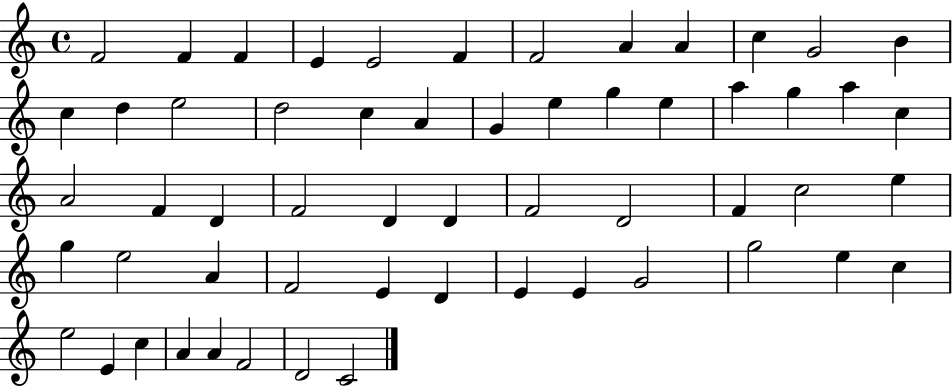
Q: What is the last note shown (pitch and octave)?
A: C4